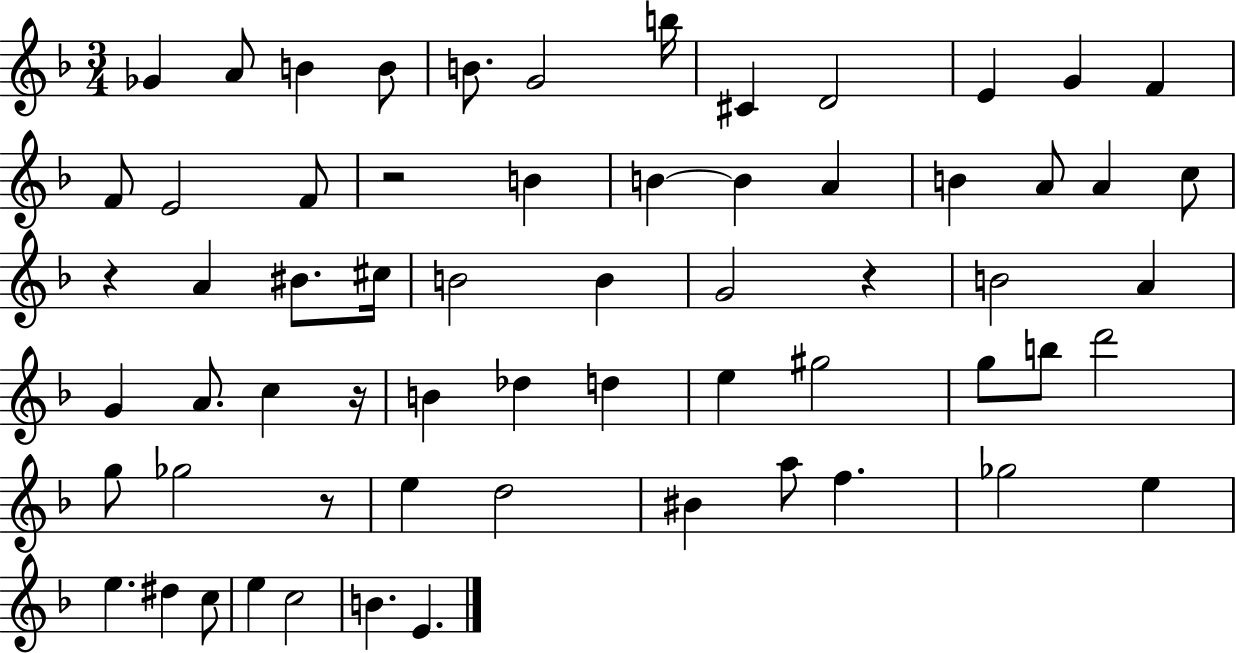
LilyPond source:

{
  \clef treble
  \numericTimeSignature
  \time 3/4
  \key f \major
  ges'4 a'8 b'4 b'8 | b'8. g'2 b''16 | cis'4 d'2 | e'4 g'4 f'4 | \break f'8 e'2 f'8 | r2 b'4 | b'4~ b'4 a'4 | b'4 a'8 a'4 c''8 | \break r4 a'4 bis'8. cis''16 | b'2 b'4 | g'2 r4 | b'2 a'4 | \break g'4 a'8. c''4 r16 | b'4 des''4 d''4 | e''4 gis''2 | g''8 b''8 d'''2 | \break g''8 ges''2 r8 | e''4 d''2 | bis'4 a''8 f''4. | ges''2 e''4 | \break e''4. dis''4 c''8 | e''4 c''2 | b'4. e'4. | \bar "|."
}